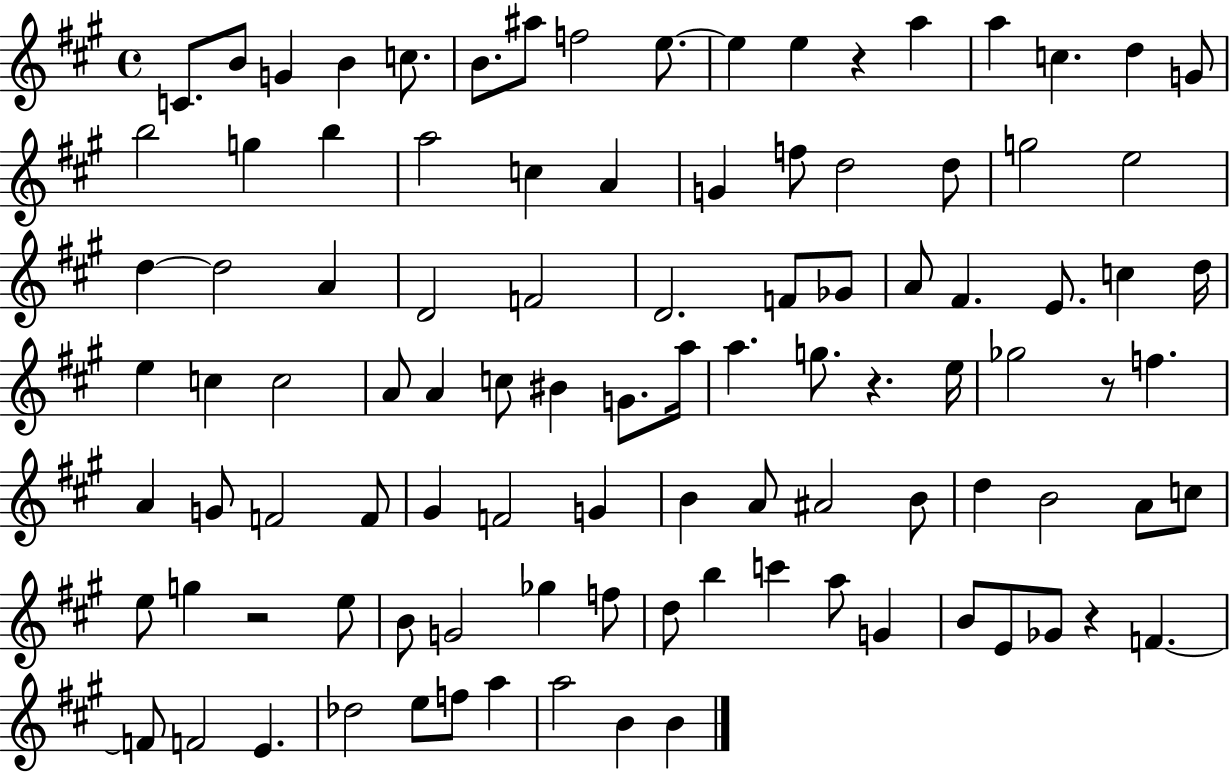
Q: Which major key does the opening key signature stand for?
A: A major